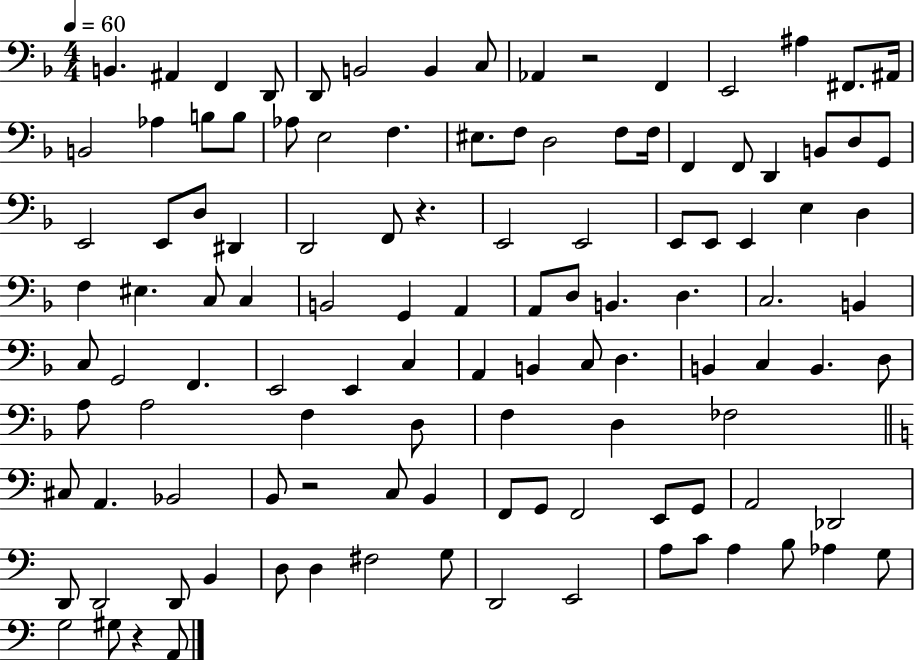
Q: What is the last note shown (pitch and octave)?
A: A2